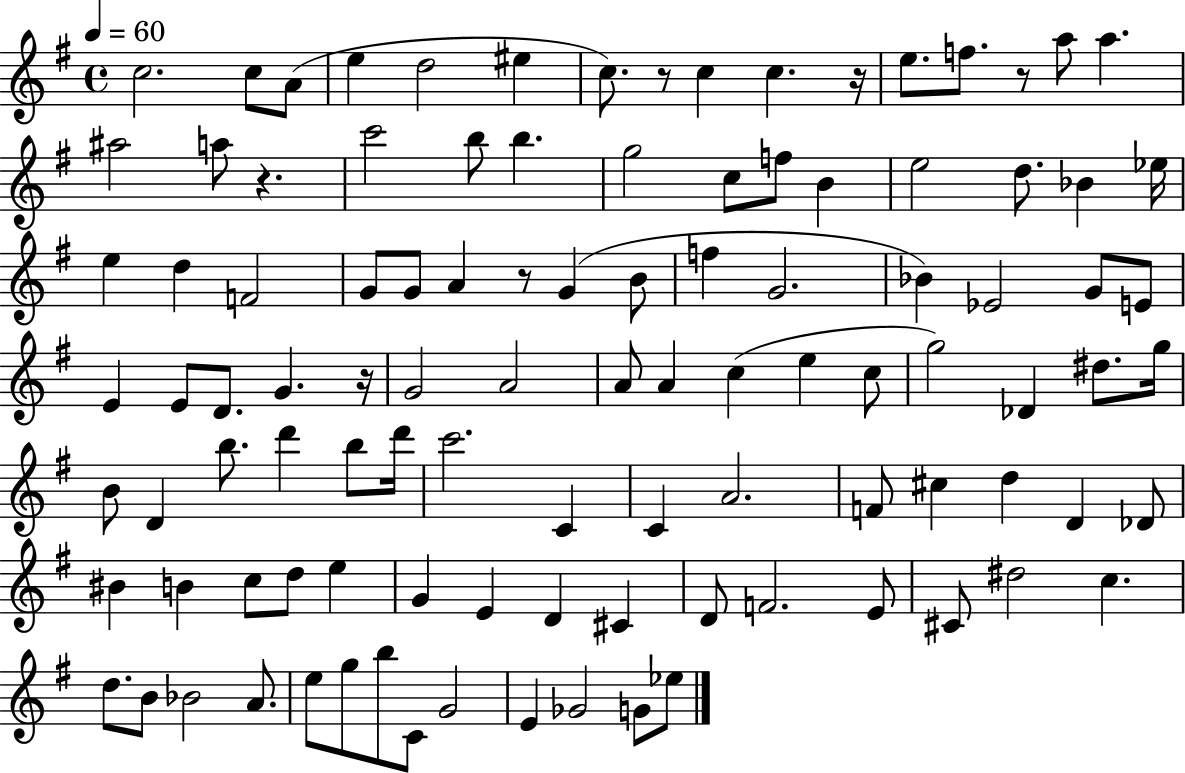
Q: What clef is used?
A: treble